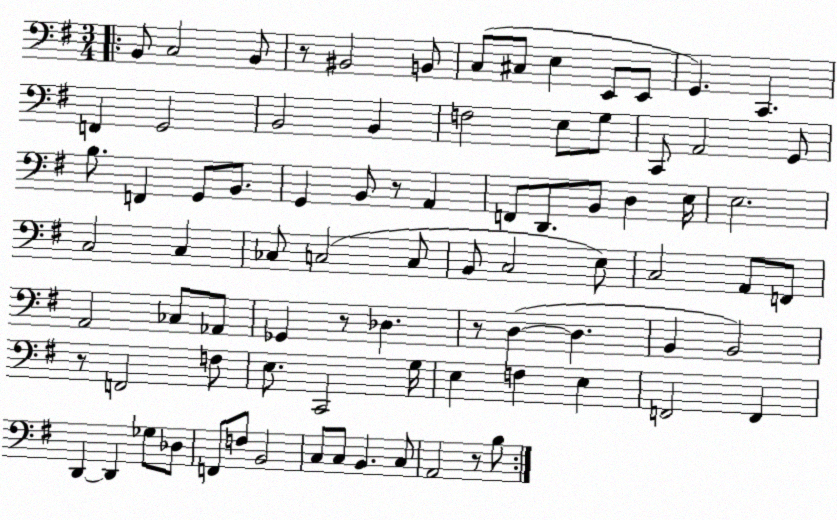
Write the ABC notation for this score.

X:1
T:
M:3/4
L:1/8
K:G clef=bass
|: B,, C,4 B,, | z ^B,,4 =B,, | (C, ^C, E,2 E,, E,, | G,,3) C,,3 |
=F,,2 G,,4 | B,,4 B,,2 | =F,4 E, G, | C,, A,,4 G,, |
B,3/2 =F,,2 G,, B,,3/2 | G,,2 B,, z A,,2 | =F,, D,,3/2 B,, D,2 E,/2 | E,6 |
C,4 C,2 | _C, (=C,4 =C, | B,, C,4 E,) | C,4 A,, =F,, |
A,,4 _C, _A,, | _G,,2 z _D,3 | z (D,2- D,3 | B,,2 B,,4) |
z =F,,4 =F, | E,3/2 C,,4 G,/2 | E,2 =F,2 E,2 | =F,,4 =F,,2 |
D,,2- D,,2 _G, _D, | =F,, =F, B,,4 | C, C, B,,3 C, | A,,4 z B, :|